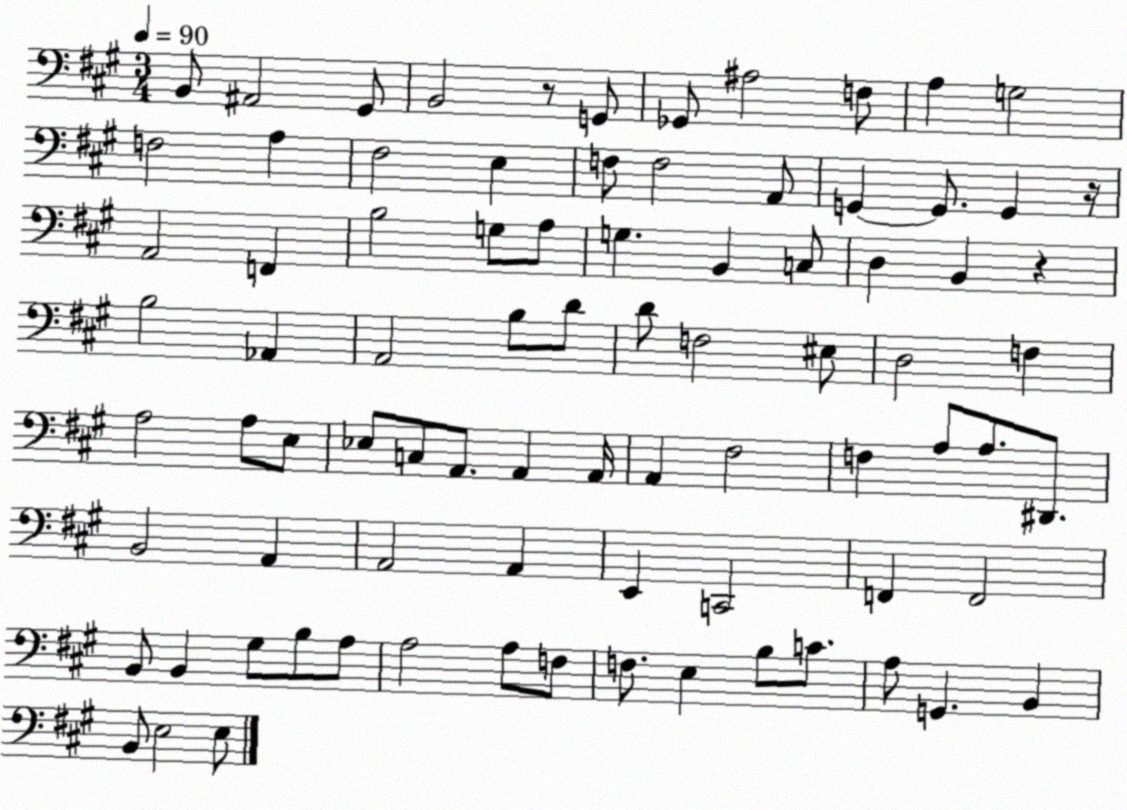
X:1
T:
M:3/4
L:1/8
Q:1/4=90
K:A clef=bass
B,, ^A,,4 G,, | B,,4 z =G,, | _G,, ^A,4 =F, | A,2 =G,4 |
=F,4 A,2 | F,4 E,2 | =F, =F,4 A,, | =G,,2- =G,,3/2 =G,,2 z/2 |
A,,4 =F,,2 | B,4 =G, A, | =G,3 B,,2 =C, | D,2 B,,2 z2 |
B,4 _A,,2 | A,,4 B, D | D =F,4 ^E, | D,4 =F,2 |
A,4 A, E, | _E, =C, A,,3/2 A,,2 A,,/2 | A,,2 F,4 | =F,2 A, A,3/2 ^D,,3/2 |
B,,4 A,,2 | A,,4 A,,2 | E,,2 =C,,4 | =F,,2 =F,,4 |
B,, B,,2 G, B, A, | A,4 A, =F, | =F,3/2 E,2 B, =C3/2 | A, =G,,3 B,,2 |
B,, E,4 E, |]